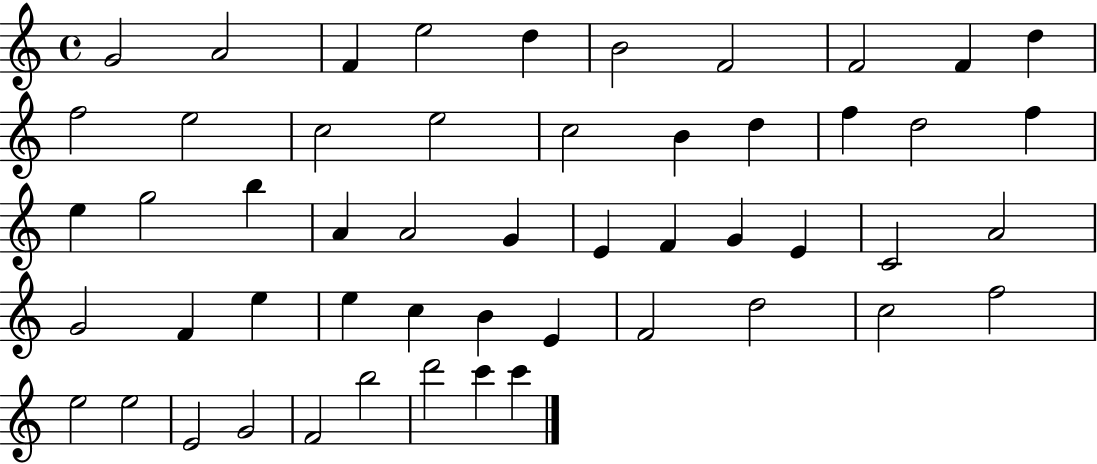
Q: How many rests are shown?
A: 0